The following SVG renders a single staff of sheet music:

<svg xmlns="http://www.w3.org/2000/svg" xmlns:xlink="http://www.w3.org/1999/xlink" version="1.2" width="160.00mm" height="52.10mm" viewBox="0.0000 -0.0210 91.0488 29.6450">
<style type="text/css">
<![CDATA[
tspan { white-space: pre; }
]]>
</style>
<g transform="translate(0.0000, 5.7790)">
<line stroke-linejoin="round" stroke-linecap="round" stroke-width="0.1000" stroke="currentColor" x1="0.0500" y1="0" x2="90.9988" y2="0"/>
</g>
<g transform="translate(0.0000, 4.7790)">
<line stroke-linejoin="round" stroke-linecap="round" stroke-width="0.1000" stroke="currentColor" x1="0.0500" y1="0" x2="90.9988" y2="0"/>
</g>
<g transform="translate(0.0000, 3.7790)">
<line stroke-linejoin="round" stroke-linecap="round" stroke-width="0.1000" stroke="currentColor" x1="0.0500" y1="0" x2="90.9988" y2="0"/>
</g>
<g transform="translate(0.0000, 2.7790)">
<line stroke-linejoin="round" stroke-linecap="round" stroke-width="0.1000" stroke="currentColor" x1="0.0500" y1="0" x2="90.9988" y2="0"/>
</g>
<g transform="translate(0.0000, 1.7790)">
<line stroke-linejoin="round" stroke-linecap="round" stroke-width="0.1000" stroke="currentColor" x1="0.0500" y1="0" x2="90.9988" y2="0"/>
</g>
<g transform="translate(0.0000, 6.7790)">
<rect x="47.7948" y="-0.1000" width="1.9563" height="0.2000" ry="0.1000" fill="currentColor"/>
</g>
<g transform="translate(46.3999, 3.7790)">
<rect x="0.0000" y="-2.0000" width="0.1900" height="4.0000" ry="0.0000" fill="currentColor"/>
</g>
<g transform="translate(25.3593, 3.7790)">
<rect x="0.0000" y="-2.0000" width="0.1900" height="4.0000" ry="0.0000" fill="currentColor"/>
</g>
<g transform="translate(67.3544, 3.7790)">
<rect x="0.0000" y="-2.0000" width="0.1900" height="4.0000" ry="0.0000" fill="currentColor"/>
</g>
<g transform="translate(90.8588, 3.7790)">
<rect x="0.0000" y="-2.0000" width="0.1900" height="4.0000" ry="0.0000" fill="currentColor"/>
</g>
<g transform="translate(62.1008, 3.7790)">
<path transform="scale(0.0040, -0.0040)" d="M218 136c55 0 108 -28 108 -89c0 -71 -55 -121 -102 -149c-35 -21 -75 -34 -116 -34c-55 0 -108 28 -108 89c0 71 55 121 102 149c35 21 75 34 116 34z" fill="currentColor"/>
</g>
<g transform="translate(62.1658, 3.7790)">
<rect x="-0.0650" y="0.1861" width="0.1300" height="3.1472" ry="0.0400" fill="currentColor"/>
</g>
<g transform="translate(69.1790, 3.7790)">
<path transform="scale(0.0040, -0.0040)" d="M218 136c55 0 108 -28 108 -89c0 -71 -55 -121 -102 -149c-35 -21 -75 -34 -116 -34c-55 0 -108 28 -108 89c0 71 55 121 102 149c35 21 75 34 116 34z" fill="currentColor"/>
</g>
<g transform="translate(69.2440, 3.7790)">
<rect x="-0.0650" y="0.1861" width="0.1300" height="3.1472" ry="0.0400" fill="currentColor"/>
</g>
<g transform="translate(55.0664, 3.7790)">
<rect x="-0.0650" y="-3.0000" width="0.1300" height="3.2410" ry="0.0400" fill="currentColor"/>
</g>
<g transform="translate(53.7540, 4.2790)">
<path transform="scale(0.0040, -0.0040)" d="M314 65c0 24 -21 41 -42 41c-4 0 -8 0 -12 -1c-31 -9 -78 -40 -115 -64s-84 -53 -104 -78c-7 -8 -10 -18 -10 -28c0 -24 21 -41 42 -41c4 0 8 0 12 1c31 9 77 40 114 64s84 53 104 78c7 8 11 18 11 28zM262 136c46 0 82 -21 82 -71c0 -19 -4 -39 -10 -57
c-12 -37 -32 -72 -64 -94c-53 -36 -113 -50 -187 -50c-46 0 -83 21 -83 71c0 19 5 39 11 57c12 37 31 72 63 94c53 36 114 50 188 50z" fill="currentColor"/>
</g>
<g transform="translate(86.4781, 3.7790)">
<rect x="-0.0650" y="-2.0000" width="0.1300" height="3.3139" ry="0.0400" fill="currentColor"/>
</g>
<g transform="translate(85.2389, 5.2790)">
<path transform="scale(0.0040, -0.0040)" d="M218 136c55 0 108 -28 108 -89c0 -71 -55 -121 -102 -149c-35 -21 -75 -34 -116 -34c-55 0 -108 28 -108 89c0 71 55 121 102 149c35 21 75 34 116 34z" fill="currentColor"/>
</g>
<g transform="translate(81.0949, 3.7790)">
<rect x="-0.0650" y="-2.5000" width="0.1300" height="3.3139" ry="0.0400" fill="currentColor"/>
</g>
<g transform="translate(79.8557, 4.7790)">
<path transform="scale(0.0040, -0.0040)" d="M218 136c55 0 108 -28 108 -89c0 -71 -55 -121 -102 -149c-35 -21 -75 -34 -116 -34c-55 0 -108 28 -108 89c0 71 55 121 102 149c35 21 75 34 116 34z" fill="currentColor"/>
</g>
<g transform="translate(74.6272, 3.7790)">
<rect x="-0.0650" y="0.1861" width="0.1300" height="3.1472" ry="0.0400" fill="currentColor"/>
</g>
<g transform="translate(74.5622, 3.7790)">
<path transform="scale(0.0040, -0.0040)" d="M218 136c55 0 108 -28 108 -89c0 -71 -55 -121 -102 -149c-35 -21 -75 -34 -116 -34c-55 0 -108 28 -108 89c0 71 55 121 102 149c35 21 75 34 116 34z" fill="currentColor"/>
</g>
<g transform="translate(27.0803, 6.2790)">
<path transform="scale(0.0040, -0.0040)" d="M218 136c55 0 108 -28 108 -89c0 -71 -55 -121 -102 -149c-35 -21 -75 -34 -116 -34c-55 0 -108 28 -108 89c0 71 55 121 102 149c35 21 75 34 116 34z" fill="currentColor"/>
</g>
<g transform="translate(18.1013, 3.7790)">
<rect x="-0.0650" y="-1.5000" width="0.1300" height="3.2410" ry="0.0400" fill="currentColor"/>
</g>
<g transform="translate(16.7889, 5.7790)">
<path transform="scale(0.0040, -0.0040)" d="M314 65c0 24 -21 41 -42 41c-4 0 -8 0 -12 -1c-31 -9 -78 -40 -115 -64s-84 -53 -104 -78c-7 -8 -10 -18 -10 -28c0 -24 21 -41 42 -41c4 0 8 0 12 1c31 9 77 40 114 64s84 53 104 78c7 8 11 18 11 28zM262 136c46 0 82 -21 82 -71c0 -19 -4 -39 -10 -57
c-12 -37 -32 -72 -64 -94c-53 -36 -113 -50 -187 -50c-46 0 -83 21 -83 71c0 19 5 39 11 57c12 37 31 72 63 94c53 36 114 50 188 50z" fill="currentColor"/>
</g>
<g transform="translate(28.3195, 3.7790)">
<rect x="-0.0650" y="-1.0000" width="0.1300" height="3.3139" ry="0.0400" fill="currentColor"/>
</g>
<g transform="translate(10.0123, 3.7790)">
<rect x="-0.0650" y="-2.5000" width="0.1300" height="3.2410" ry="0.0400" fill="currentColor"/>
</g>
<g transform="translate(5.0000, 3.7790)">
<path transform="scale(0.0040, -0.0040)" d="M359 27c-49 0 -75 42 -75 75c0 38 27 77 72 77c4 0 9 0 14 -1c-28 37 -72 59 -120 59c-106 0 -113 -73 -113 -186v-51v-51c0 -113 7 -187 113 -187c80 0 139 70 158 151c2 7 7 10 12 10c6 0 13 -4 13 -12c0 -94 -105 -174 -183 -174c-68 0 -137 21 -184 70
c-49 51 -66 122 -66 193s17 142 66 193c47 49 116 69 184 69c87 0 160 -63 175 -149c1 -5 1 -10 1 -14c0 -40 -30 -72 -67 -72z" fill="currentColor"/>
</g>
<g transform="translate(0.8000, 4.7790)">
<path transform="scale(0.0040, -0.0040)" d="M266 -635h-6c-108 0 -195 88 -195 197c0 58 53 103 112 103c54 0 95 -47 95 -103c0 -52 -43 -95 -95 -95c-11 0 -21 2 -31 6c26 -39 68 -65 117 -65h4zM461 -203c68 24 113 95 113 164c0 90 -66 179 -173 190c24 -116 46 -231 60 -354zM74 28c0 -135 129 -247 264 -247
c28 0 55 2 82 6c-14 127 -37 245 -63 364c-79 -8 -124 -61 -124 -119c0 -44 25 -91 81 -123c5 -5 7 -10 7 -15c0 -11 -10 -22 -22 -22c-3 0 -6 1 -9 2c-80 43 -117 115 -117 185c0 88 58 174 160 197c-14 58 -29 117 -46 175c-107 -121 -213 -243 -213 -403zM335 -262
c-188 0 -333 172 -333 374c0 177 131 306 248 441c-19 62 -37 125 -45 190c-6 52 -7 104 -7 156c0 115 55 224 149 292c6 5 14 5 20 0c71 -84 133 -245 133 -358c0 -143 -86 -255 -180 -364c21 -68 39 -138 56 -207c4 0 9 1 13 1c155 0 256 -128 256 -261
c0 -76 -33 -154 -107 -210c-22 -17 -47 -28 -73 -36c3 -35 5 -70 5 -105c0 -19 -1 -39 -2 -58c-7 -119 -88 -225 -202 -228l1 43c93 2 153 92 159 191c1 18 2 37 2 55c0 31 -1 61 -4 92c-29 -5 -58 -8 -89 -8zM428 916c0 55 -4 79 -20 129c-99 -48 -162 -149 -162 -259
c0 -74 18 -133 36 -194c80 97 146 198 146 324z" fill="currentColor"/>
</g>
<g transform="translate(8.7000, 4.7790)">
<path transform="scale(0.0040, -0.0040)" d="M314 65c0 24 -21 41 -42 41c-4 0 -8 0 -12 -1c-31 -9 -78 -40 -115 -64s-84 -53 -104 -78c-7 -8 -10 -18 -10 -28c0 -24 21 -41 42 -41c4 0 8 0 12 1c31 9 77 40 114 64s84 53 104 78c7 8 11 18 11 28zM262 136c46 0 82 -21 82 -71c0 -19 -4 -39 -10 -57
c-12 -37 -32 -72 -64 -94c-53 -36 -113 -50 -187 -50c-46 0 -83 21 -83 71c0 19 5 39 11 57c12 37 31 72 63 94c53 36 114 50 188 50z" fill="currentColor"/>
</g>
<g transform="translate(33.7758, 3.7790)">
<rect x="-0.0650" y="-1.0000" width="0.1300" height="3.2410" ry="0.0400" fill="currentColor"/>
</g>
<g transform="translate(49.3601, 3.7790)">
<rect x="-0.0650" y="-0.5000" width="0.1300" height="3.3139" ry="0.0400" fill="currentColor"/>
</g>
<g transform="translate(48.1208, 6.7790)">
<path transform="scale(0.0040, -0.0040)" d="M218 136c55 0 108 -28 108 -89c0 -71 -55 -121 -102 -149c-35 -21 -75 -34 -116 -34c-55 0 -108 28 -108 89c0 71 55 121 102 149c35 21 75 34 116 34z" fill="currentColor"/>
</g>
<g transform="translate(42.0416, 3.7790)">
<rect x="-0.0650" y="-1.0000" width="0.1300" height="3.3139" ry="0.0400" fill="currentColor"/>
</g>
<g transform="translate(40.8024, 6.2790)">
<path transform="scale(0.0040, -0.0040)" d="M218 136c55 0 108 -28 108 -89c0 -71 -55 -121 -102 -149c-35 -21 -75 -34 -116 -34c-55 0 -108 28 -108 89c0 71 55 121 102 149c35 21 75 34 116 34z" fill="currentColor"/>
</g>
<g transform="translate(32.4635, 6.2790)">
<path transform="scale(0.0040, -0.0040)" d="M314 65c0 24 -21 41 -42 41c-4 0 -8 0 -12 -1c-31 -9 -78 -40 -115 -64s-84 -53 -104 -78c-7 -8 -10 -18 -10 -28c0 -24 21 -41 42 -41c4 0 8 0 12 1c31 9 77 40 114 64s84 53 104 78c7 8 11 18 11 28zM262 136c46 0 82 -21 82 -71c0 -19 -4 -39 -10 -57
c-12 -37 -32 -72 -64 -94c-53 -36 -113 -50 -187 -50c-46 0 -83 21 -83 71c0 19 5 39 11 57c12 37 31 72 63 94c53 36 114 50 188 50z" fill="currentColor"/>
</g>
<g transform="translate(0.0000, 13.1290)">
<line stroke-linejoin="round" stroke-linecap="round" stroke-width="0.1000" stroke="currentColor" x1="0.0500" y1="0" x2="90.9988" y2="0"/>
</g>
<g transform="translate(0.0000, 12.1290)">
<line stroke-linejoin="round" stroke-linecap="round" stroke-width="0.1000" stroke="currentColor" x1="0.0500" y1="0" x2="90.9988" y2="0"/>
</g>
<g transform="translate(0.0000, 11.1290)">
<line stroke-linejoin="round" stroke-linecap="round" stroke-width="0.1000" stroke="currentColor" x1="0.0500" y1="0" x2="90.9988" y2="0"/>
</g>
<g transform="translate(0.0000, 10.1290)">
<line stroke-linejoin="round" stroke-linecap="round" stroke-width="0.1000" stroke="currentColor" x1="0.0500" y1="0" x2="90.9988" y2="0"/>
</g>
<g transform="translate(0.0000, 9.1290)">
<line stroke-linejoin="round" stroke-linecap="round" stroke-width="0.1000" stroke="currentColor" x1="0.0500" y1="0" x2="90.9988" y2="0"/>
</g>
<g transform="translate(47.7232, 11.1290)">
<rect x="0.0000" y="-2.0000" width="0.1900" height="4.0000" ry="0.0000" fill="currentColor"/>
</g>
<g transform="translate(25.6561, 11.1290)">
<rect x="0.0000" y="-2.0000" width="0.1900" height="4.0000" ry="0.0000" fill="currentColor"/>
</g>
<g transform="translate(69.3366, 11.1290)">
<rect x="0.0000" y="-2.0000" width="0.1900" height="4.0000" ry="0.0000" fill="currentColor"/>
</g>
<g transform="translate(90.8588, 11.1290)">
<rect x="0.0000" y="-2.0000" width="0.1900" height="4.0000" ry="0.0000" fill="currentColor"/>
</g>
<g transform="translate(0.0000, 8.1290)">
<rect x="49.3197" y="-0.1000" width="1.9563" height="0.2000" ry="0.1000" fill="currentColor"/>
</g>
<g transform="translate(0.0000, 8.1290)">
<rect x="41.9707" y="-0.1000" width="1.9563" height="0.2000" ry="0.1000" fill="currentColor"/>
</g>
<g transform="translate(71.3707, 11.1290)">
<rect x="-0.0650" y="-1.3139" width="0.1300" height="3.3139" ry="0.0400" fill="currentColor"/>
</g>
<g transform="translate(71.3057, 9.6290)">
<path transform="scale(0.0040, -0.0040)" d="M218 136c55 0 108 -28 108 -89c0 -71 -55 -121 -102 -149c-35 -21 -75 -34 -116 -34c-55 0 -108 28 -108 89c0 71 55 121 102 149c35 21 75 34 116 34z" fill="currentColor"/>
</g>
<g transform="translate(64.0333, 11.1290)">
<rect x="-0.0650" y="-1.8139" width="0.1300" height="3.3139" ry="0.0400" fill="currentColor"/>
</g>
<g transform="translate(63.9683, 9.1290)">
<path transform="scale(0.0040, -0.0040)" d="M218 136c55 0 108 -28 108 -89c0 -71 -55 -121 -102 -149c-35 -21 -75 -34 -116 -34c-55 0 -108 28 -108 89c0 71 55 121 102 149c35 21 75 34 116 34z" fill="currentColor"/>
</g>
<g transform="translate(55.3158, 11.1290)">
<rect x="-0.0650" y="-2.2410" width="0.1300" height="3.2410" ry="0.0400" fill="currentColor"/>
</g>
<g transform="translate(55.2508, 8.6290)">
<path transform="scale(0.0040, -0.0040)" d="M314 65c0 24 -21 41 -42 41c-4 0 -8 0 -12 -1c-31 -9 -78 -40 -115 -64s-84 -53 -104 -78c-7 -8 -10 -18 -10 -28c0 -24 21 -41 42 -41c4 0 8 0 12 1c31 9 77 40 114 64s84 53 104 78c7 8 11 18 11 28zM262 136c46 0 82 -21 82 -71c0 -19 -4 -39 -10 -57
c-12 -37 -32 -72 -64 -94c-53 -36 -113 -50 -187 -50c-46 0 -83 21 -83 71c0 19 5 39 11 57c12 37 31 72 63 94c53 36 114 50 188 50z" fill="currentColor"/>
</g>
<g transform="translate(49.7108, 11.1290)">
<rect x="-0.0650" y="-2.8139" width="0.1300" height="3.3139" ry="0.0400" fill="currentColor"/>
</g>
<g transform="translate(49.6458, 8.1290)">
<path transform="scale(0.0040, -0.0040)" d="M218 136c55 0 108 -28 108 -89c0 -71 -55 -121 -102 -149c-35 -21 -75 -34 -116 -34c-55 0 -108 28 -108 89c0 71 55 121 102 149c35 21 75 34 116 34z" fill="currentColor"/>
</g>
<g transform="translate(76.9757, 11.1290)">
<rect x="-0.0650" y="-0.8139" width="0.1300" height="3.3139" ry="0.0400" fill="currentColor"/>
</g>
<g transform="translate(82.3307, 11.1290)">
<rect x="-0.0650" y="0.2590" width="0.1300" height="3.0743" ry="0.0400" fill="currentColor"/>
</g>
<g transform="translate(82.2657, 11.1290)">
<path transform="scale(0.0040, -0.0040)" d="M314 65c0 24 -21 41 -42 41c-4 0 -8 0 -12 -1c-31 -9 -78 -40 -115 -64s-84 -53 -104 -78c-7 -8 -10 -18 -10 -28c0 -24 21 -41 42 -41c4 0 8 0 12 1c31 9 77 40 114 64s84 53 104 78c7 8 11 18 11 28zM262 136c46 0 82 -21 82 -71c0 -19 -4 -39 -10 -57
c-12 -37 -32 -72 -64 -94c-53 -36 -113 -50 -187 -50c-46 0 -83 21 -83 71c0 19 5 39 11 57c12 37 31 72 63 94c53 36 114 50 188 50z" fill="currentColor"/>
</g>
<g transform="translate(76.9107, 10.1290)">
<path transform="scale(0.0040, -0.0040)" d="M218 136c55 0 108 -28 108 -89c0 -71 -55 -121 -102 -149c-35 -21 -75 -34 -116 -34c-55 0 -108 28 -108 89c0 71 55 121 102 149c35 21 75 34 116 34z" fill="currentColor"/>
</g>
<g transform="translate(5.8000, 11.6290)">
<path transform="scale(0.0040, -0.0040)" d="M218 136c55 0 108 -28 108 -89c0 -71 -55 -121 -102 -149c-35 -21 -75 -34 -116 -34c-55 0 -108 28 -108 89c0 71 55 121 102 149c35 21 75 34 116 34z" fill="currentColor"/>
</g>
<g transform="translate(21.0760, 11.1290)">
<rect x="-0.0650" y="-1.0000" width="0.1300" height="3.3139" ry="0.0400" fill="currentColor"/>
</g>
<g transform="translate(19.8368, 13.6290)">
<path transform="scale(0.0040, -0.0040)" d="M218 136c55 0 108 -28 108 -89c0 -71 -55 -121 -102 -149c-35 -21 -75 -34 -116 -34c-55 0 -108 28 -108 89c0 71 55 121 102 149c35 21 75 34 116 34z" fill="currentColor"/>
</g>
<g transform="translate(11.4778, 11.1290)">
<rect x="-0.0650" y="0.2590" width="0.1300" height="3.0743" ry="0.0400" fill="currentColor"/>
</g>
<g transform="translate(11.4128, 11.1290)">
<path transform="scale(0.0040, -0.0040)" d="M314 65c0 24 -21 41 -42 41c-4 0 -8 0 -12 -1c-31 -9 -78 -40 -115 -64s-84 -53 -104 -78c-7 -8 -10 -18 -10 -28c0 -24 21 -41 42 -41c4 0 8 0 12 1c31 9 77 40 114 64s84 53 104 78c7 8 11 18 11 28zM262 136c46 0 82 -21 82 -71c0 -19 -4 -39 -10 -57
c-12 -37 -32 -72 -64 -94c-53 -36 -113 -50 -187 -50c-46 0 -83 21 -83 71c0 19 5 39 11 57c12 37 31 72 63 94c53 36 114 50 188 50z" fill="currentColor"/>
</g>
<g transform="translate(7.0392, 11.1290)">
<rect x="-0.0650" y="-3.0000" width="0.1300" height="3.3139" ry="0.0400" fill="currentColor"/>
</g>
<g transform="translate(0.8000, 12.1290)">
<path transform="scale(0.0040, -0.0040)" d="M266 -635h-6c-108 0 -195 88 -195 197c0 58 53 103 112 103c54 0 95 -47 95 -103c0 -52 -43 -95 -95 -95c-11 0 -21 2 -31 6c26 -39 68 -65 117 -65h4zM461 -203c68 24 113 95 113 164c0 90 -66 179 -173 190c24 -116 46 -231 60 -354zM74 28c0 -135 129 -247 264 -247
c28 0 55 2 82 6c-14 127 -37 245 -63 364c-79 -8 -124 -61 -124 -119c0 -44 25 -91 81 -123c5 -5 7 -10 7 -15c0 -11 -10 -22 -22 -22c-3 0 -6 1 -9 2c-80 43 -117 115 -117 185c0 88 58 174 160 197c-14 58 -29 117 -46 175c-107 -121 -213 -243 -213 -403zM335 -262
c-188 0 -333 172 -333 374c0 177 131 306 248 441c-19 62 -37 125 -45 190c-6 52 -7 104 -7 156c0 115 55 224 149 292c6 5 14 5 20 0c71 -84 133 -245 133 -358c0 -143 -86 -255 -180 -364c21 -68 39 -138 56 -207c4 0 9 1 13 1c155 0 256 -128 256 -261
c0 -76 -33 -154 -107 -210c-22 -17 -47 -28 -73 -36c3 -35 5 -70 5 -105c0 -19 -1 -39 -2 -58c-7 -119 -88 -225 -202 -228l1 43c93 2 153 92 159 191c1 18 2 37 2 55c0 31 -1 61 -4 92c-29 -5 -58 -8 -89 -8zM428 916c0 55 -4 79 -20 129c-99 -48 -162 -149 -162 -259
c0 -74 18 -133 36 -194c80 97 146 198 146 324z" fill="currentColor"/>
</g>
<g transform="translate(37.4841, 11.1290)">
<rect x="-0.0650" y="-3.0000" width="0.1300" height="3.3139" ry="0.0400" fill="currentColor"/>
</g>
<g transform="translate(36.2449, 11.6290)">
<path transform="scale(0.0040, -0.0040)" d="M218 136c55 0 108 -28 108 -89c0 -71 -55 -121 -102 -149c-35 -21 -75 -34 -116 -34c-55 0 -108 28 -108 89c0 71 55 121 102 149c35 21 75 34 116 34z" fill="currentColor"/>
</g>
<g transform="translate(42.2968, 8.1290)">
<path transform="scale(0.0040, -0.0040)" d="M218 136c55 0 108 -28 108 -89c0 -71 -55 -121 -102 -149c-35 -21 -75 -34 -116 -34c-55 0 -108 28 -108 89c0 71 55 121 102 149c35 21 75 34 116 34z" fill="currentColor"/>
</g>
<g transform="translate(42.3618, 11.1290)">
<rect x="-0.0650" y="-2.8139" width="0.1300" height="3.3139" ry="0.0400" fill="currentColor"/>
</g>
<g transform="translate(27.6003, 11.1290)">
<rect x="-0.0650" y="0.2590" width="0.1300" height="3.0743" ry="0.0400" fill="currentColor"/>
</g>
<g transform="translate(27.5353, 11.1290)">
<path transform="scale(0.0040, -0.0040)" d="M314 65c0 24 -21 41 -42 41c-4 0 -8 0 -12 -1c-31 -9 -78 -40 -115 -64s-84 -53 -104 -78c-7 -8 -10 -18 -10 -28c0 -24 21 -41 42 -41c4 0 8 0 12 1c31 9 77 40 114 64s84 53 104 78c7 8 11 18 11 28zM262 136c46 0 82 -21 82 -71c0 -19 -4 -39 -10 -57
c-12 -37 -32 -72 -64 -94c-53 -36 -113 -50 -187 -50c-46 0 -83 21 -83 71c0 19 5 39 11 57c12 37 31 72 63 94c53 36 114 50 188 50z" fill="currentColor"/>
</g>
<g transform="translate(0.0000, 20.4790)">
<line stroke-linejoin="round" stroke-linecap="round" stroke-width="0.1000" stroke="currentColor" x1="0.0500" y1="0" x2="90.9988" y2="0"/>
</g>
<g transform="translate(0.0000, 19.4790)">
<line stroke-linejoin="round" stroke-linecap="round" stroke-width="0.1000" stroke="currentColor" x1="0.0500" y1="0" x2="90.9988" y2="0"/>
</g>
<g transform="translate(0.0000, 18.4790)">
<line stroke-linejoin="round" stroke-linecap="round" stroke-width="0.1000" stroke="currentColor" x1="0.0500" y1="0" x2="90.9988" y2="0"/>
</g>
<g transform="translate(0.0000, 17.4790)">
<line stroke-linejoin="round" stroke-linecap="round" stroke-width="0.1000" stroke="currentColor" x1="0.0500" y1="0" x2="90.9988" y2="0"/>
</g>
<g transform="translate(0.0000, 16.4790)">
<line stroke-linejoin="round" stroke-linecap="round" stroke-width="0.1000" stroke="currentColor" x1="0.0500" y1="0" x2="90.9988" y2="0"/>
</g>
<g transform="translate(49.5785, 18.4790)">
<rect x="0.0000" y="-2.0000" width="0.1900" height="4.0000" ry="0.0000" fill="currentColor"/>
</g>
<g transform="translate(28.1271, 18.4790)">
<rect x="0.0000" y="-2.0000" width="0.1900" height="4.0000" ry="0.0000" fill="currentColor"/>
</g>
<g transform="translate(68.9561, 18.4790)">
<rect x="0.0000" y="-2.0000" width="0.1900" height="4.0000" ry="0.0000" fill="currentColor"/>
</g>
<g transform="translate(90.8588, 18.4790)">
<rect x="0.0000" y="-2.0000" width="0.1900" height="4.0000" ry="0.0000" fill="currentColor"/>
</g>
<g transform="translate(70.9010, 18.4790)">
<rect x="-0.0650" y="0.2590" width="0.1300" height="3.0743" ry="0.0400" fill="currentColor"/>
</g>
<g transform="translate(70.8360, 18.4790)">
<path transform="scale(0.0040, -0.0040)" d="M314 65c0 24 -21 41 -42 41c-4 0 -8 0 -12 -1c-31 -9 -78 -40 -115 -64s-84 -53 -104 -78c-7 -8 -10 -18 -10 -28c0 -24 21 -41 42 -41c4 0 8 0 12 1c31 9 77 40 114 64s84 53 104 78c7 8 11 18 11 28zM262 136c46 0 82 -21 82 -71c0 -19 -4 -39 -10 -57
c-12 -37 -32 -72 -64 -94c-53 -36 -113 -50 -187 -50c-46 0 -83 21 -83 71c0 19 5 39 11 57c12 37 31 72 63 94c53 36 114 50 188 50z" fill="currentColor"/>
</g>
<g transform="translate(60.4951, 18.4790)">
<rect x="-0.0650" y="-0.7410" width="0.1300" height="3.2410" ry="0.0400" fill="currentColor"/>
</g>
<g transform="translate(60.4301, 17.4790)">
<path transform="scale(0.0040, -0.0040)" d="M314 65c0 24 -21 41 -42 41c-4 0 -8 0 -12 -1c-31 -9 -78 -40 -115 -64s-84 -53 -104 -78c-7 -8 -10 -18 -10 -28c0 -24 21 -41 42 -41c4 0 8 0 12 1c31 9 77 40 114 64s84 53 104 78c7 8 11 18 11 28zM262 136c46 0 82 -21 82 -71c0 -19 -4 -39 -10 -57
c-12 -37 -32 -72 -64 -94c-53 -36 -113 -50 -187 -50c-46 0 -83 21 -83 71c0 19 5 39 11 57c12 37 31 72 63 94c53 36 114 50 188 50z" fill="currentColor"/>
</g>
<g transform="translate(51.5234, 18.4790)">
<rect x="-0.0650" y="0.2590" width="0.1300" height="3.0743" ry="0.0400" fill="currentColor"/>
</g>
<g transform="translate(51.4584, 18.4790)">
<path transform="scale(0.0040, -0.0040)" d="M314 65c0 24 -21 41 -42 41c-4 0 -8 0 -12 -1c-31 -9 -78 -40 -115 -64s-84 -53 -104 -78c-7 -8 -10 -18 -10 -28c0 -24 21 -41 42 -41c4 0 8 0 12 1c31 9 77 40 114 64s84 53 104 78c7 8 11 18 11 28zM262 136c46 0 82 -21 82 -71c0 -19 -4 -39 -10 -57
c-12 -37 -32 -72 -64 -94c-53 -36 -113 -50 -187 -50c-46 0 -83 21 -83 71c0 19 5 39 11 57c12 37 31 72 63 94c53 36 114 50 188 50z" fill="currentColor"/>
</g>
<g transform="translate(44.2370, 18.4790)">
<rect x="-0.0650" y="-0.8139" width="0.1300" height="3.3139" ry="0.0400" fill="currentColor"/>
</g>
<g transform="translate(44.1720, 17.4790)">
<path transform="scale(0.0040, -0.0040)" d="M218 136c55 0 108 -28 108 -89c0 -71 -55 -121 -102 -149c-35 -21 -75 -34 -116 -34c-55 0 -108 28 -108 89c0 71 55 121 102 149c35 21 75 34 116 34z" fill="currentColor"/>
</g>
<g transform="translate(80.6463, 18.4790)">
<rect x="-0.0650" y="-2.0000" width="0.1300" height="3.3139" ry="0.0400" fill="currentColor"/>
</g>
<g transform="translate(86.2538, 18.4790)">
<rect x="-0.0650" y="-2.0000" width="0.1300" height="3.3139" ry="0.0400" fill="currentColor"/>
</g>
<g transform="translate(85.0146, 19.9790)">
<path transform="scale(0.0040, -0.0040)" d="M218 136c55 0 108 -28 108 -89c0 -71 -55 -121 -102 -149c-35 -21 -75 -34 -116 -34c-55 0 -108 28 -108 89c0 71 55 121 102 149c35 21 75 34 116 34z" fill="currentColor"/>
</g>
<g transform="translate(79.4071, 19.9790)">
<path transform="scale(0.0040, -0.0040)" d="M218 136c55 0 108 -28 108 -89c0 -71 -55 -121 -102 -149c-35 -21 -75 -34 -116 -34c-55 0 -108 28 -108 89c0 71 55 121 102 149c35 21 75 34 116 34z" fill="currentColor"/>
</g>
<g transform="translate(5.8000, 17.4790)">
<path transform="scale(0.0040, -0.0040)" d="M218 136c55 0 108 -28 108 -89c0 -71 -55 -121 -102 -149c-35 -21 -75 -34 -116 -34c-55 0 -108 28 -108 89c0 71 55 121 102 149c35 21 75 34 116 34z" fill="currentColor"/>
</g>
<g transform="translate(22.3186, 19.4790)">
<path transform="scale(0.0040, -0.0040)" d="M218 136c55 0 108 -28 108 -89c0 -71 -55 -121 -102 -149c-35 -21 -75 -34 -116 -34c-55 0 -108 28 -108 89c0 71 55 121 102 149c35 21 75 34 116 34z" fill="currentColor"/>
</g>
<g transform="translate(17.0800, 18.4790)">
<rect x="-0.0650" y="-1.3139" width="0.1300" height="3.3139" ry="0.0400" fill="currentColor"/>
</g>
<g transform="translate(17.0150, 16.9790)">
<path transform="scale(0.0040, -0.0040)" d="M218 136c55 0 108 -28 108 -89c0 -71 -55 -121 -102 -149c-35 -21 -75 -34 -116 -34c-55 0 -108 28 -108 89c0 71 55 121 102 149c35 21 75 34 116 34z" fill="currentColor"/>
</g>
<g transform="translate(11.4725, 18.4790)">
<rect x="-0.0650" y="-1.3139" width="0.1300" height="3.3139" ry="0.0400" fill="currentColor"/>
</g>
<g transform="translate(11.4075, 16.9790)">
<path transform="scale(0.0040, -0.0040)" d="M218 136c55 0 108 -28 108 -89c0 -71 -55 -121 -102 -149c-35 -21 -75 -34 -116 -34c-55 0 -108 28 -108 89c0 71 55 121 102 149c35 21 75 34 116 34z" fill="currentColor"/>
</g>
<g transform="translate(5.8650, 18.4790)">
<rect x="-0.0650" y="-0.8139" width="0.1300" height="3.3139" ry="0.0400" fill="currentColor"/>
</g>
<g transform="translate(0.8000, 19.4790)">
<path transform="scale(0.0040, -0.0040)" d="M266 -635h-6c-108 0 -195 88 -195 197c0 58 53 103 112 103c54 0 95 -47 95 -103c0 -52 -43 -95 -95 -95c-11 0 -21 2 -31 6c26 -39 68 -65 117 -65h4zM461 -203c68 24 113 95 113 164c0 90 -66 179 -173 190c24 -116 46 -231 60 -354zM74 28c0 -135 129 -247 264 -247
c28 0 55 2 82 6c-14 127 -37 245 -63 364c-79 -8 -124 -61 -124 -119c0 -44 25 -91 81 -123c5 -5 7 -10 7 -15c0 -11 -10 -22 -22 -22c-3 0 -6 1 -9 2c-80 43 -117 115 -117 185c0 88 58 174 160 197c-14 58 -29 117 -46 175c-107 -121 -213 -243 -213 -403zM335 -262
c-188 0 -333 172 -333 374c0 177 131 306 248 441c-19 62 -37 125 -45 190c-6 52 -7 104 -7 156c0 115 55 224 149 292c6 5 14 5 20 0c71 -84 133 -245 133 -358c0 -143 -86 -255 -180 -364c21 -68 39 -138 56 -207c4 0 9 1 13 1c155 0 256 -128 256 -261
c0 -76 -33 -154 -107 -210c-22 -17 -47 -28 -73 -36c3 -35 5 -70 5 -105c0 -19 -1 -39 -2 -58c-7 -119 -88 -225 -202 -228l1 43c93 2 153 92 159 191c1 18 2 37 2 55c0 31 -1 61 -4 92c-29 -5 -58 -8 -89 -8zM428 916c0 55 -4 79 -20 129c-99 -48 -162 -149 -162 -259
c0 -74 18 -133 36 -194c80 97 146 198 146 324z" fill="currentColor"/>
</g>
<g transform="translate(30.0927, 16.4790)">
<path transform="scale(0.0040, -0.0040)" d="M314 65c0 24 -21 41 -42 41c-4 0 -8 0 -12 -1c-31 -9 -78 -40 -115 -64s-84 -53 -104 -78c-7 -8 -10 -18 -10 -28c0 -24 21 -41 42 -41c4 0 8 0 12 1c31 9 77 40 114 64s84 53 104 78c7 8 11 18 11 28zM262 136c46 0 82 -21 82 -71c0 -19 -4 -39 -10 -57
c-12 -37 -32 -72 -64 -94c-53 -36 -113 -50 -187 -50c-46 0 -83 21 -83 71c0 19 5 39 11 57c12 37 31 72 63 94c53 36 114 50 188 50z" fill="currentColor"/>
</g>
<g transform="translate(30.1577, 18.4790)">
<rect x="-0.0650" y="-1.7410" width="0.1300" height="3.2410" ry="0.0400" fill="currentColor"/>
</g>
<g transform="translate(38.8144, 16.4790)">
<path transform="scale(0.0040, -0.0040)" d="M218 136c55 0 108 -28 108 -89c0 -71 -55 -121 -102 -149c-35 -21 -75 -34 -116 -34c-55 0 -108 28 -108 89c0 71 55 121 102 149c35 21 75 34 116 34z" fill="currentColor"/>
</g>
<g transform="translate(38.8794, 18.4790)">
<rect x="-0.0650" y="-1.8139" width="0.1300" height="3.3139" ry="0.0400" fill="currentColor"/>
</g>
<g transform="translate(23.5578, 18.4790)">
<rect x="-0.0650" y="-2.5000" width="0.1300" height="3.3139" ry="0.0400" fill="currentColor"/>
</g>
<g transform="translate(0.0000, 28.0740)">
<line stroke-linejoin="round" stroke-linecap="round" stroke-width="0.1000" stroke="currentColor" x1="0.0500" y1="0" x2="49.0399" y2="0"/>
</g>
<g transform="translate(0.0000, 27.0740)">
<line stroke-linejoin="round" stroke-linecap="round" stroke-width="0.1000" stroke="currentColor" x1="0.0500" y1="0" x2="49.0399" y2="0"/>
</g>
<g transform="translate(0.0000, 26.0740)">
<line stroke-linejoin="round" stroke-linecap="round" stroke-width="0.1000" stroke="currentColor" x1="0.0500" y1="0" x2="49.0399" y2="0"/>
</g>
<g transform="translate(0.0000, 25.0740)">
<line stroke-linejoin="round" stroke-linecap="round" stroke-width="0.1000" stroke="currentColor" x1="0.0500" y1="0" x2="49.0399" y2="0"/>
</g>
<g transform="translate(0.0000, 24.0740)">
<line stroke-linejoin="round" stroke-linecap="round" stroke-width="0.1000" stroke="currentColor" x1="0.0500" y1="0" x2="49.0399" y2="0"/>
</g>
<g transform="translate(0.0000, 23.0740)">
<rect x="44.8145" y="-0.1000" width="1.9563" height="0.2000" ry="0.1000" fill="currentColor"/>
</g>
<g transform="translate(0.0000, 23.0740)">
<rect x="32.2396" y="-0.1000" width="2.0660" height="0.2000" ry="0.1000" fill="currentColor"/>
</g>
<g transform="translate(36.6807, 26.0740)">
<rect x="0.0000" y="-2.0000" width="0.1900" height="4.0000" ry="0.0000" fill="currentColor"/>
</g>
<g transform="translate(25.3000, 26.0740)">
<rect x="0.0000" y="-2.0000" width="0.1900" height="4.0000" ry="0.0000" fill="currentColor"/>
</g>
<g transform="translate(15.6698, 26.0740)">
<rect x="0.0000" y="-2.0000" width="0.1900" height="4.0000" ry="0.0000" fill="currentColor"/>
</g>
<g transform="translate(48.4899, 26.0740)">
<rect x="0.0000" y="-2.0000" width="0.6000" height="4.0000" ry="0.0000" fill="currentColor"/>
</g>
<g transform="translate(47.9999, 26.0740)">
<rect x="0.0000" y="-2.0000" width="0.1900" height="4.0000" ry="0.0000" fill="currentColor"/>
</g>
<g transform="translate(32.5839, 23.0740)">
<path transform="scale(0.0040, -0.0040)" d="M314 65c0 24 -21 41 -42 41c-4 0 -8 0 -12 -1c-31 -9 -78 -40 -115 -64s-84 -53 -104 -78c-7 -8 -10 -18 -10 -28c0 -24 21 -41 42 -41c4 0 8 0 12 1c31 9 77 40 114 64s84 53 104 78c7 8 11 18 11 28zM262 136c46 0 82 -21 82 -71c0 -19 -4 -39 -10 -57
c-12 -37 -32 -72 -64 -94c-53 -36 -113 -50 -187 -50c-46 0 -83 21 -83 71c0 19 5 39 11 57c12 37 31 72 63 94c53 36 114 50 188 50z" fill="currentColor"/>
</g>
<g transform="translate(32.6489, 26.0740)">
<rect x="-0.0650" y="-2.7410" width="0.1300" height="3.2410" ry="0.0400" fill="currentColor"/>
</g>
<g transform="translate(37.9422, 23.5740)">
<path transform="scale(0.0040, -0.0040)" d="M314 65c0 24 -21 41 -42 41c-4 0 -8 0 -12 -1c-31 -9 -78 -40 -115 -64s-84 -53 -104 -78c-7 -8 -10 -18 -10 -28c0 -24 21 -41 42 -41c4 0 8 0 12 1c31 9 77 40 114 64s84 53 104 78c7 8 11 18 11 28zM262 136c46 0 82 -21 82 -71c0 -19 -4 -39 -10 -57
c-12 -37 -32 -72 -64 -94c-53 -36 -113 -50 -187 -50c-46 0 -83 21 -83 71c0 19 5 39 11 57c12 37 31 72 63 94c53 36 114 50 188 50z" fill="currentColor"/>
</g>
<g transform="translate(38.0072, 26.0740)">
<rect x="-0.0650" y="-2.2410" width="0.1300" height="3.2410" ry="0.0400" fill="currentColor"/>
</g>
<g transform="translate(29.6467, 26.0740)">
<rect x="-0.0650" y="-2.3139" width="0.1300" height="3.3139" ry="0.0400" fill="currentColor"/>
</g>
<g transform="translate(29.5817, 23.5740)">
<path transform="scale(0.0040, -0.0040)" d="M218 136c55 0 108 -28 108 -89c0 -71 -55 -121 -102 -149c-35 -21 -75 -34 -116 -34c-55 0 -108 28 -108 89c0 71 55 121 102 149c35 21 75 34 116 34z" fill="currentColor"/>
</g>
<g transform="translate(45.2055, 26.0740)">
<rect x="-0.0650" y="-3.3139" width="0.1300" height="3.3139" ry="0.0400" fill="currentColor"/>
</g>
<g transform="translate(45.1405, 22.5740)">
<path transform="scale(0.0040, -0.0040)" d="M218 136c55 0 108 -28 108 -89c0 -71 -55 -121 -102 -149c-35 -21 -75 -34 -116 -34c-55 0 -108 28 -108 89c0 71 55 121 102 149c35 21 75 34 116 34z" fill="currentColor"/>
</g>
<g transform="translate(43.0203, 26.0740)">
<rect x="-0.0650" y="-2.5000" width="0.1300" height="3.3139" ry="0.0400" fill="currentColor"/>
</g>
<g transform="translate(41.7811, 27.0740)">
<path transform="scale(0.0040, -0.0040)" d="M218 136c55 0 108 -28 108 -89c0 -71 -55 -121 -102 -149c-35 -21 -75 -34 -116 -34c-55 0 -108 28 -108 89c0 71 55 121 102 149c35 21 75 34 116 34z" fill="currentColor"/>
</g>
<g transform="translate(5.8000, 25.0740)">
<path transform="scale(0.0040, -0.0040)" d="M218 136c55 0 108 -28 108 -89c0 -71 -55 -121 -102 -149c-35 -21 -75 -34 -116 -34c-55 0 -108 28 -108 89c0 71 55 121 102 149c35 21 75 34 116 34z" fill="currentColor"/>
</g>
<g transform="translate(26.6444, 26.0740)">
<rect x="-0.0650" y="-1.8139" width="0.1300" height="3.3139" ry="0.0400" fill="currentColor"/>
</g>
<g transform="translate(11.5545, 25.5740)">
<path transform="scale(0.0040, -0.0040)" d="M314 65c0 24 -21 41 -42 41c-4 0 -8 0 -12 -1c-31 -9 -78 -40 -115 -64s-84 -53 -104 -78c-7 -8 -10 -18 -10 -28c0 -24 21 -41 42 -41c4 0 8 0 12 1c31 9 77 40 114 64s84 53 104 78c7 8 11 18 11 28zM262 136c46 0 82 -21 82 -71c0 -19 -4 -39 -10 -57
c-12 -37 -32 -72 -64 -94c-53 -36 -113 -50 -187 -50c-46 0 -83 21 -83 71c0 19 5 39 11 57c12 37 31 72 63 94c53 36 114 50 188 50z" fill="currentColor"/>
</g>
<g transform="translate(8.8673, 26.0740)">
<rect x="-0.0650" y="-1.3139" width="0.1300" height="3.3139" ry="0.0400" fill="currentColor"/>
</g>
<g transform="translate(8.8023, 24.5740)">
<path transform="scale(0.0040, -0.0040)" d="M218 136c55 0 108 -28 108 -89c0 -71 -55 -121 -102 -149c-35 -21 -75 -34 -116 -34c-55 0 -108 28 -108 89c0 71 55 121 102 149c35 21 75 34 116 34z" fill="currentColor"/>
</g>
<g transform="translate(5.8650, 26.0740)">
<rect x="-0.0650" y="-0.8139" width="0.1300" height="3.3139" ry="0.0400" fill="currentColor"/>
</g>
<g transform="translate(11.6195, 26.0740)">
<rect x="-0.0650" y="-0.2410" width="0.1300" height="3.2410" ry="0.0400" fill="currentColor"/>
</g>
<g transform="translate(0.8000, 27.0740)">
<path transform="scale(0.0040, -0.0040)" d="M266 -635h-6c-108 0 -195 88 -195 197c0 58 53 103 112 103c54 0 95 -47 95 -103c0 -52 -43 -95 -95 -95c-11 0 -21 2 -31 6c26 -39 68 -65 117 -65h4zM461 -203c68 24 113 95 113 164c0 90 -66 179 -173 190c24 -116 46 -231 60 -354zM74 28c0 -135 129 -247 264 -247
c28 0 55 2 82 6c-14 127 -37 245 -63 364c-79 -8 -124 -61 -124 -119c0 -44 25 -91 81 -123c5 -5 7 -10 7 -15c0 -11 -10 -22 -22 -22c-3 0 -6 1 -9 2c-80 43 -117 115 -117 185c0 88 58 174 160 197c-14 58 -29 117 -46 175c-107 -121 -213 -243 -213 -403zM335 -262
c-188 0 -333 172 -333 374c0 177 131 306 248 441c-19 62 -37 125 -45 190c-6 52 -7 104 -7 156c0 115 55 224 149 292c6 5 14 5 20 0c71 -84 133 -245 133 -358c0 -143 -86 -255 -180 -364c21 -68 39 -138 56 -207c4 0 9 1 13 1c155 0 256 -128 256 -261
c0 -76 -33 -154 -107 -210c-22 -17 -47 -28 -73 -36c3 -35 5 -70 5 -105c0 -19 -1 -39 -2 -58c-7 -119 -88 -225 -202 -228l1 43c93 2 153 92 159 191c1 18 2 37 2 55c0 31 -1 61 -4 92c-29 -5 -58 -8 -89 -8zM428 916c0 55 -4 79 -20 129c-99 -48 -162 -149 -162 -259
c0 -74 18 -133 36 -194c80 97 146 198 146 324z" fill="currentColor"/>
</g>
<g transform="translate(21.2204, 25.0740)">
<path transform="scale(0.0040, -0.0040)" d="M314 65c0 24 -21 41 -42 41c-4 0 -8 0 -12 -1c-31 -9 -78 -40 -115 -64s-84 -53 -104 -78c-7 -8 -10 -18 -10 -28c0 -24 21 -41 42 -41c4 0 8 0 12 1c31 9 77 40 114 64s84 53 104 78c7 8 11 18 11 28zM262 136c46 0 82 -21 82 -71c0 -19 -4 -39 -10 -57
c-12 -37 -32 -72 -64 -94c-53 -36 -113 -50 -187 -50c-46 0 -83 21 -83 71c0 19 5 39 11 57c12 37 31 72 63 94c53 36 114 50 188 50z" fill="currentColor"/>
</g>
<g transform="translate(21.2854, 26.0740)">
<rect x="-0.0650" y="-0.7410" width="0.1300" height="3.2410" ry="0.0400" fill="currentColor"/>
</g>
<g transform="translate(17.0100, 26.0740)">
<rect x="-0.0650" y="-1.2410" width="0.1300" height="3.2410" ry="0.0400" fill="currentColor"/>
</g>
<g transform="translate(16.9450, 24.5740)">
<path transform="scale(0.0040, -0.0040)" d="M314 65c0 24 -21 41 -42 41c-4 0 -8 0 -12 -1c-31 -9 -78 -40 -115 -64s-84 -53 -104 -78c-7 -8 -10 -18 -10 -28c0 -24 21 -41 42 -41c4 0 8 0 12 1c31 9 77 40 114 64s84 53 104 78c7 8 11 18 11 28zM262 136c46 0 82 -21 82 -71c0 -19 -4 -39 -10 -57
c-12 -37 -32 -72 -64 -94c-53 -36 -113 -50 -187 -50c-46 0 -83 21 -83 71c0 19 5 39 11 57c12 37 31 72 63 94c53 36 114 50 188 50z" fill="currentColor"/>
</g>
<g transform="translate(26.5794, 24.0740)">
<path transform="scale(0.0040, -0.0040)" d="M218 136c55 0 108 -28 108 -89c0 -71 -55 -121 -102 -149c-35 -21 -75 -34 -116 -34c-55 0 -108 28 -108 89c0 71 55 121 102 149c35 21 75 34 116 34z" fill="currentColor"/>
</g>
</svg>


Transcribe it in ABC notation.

X:1
T:
M:C
L:1/8
K:C
G4 E4 | D2 D4 D2 | C2 A4 B2 | B2 B2 G2 F2 |
A2 B4 D2 | B4 A2 a2 | a2 g4 f2 | e2 d2 B4 |
d2 e2 e2 G2 | f4 f2 d2 | B4 d4 | B4 F2 F2 |
d2 e2 c4 | e4 d4 | f2 g2 a4 | g4 G2 b2 |]